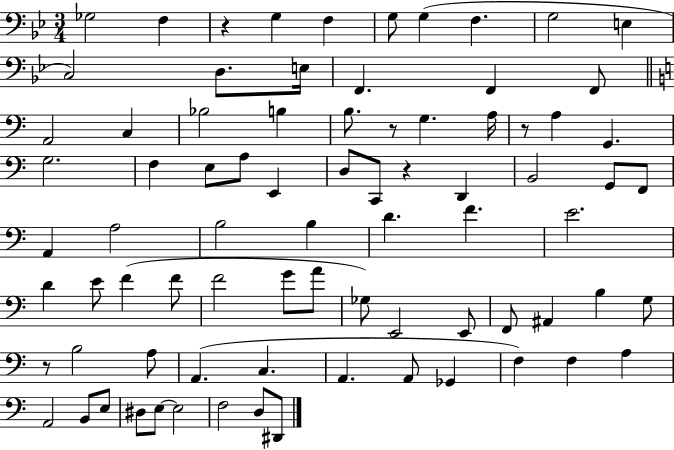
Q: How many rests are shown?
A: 5